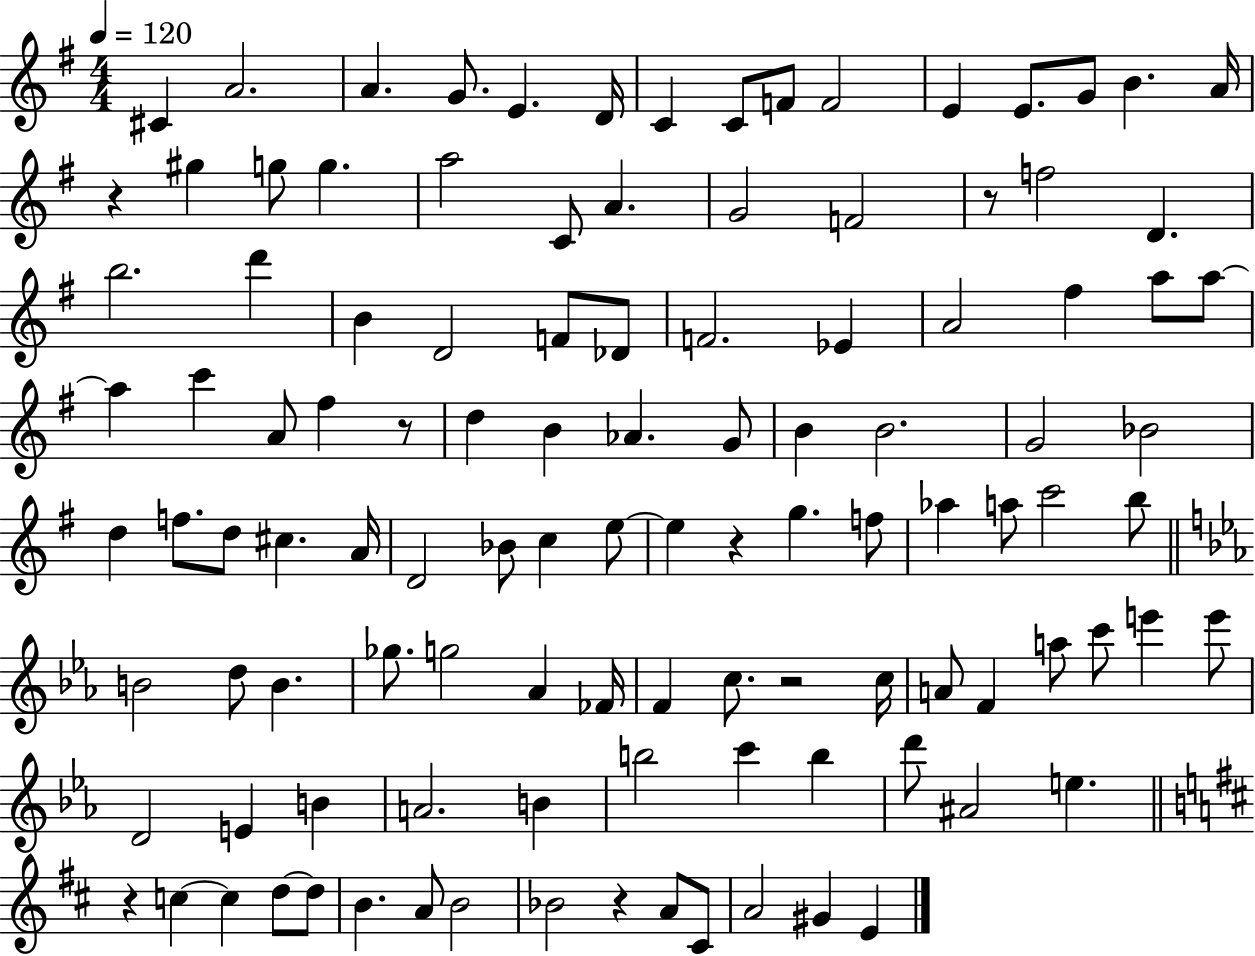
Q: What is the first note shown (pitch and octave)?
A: C#4